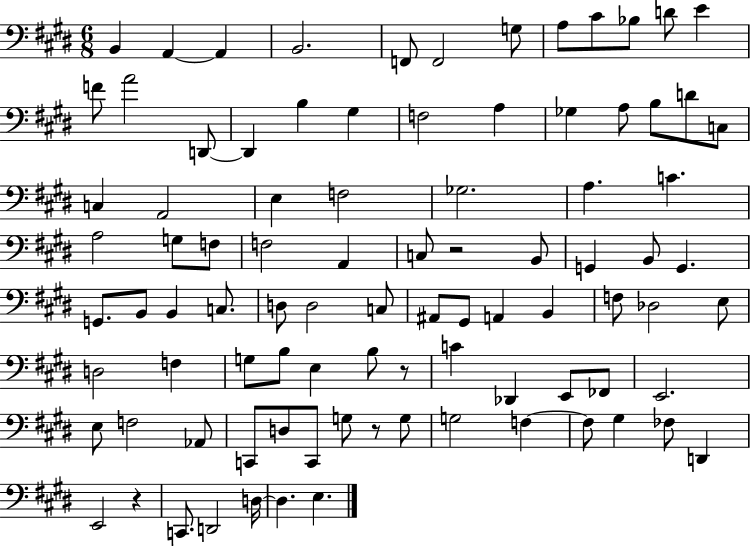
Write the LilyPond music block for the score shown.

{
  \clef bass
  \numericTimeSignature
  \time 6/8
  \key e \major
  b,4 a,4~ a,4 | b,2. | f,8 f,2 g8 | a8 cis'8 bes8 d'8 e'4 | \break f'8 a'2 d,8~ | d,4 b4 gis4 | f2 a4 | ges4 a8 b8 d'8 c8 | \break c4 a,2 | e4 f2 | ges2. | a4. c'4. | \break a2 g8 f8 | f2 a,4 | c8 r2 b,8 | g,4 b,8 g,4. | \break g,8. b,8 b,4 c8. | d8 d2 c8 | ais,8 gis,8 a,4 b,4 | f8 des2 e8 | \break d2 f4 | g8 b8 e4 b8 r8 | c'4 des,4 e,8 fes,8 | e,2. | \break e8 f2 aes,8 | c,8 d8 c,8 g8 r8 g8 | g2 f4~ | f8 gis4 fes8 d,4 | \break e,2 r4 | c,8. d,2 d16~ | d4. e4. | \bar "|."
}